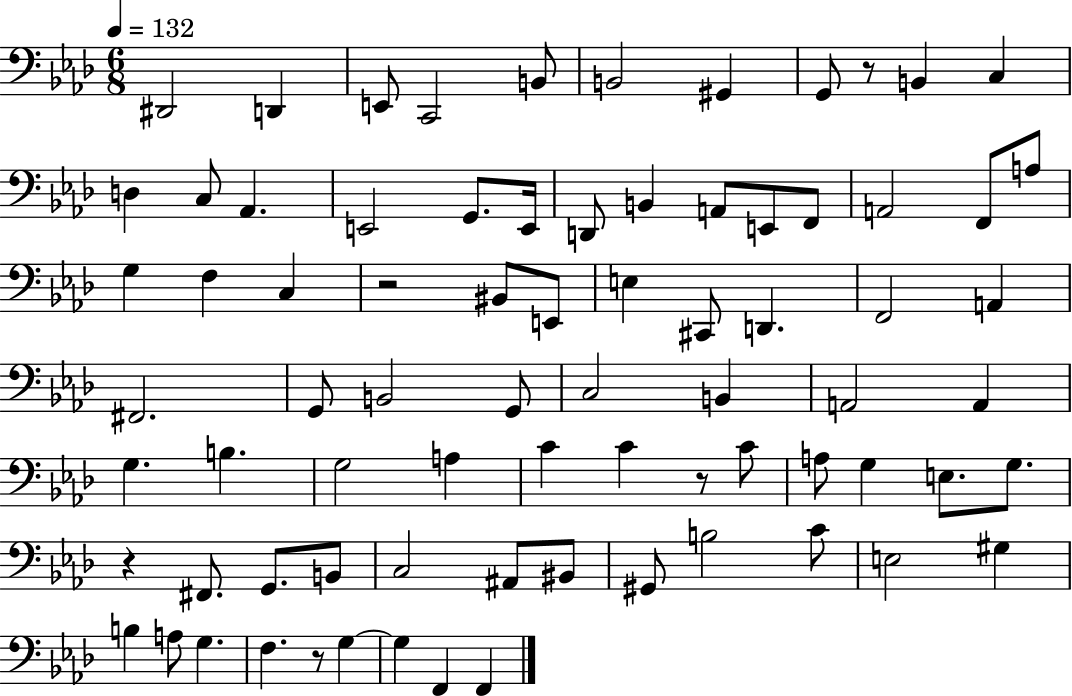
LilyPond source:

{
  \clef bass
  \numericTimeSignature
  \time 6/8
  \key aes \major
  \tempo 4 = 132
  dis,2 d,4 | e,8 c,2 b,8 | b,2 gis,4 | g,8 r8 b,4 c4 | \break d4 c8 aes,4. | e,2 g,8. e,16 | d,8 b,4 a,8 e,8 f,8 | a,2 f,8 a8 | \break g4 f4 c4 | r2 bis,8 e,8 | e4 cis,8 d,4. | f,2 a,4 | \break fis,2. | g,8 b,2 g,8 | c2 b,4 | a,2 a,4 | \break g4. b4. | g2 a4 | c'4 c'4 r8 c'8 | a8 g4 e8. g8. | \break r4 fis,8. g,8. b,8 | c2 ais,8 bis,8 | gis,8 b2 c'8 | e2 gis4 | \break b4 a8 g4. | f4. r8 g4~ | g4 f,4 f,4 | \bar "|."
}